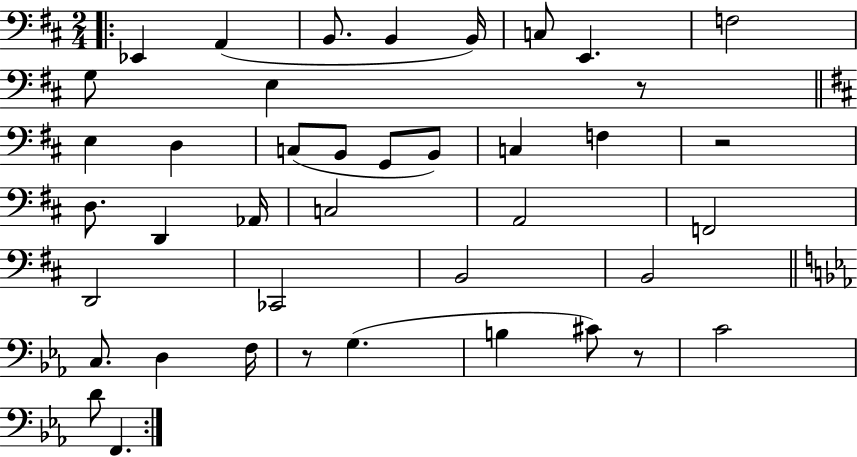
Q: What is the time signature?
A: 2/4